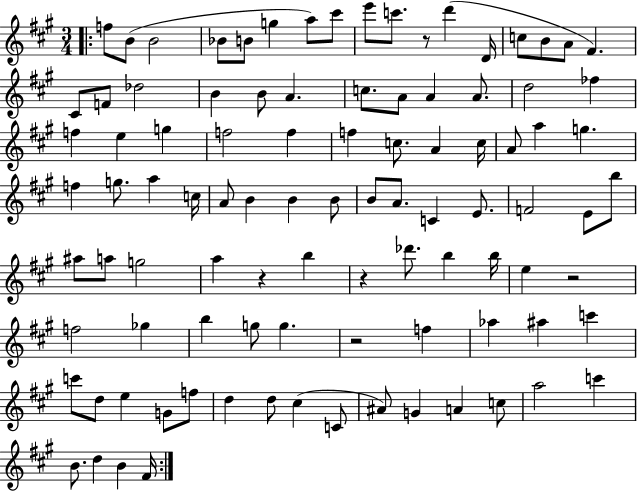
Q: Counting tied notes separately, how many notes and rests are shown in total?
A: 97